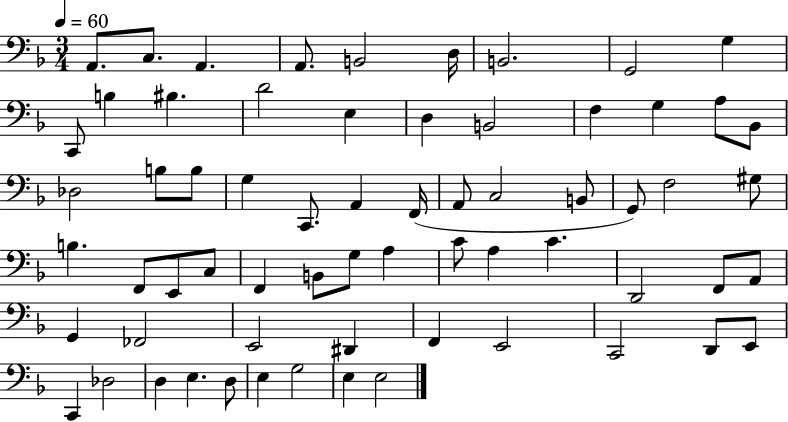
{
  \clef bass
  \numericTimeSignature
  \time 3/4
  \key f \major
  \tempo 4 = 60
  a,8. c8. a,4. | a,8. b,2 d16 | b,2. | g,2 g4 | \break c,8 b4 bis4. | d'2 e4 | d4 b,2 | f4 g4 a8 bes,8 | \break des2 b8 b8 | g4 c,8. a,4 f,16( | a,8 c2 b,8 | g,8) f2 gis8 | \break b4. f,8 e,8 c8 | f,4 b,8 g8 a4 | c'8 a4 c'4. | d,2 f,8 a,8 | \break g,4 fes,2 | e,2 dis,4 | f,4 e,2 | c,2 d,8 e,8 | \break c,4 des2 | d4 e4. d8 | e4 g2 | e4 e2 | \break \bar "|."
}